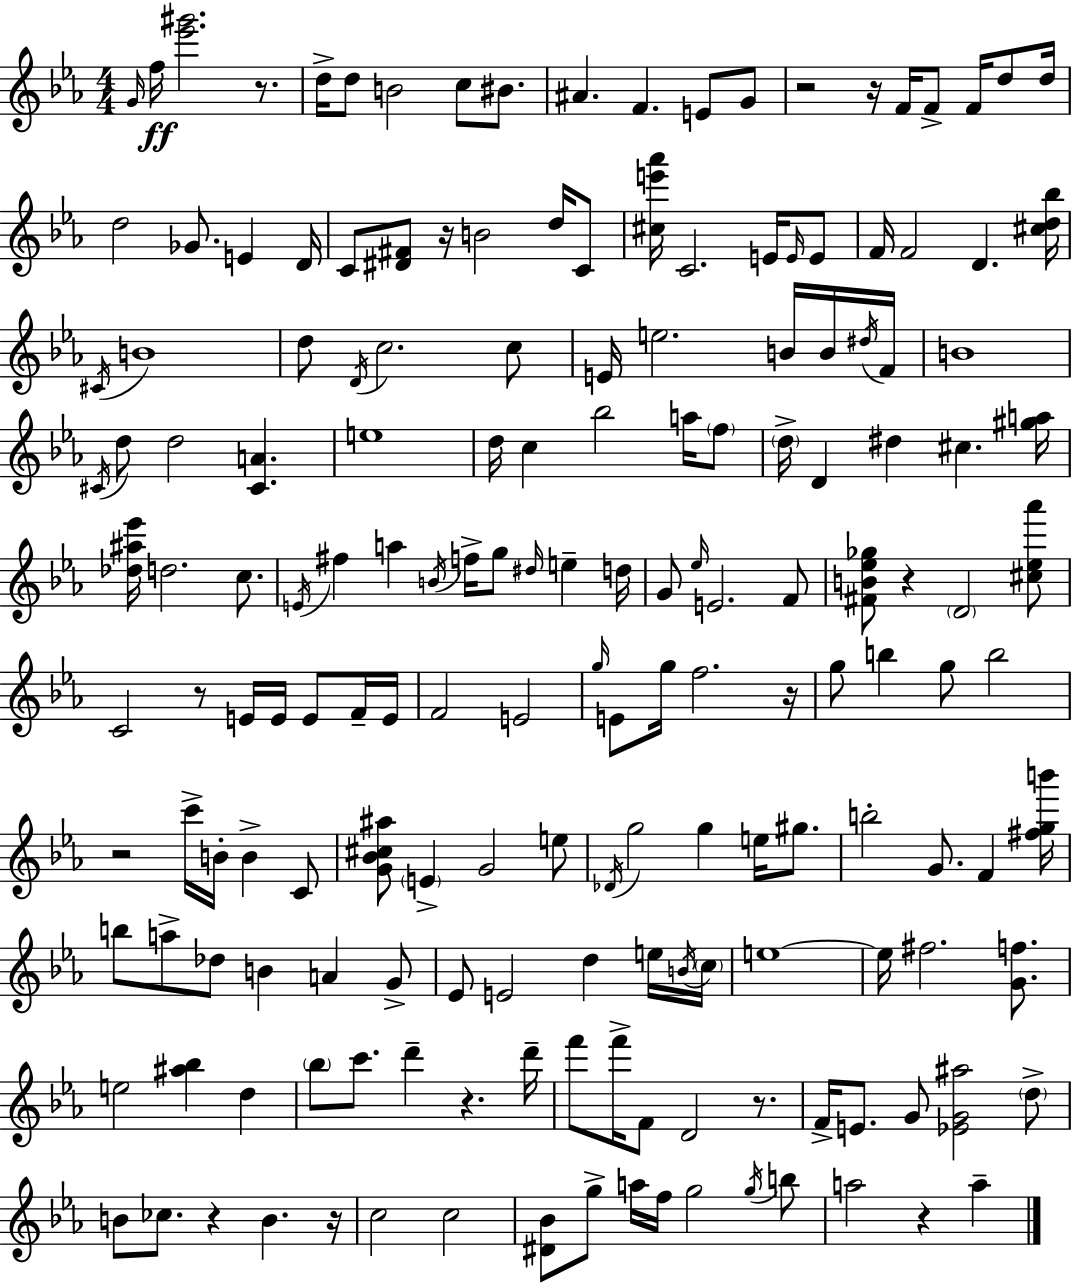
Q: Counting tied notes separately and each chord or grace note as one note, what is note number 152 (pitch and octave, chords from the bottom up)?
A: C5